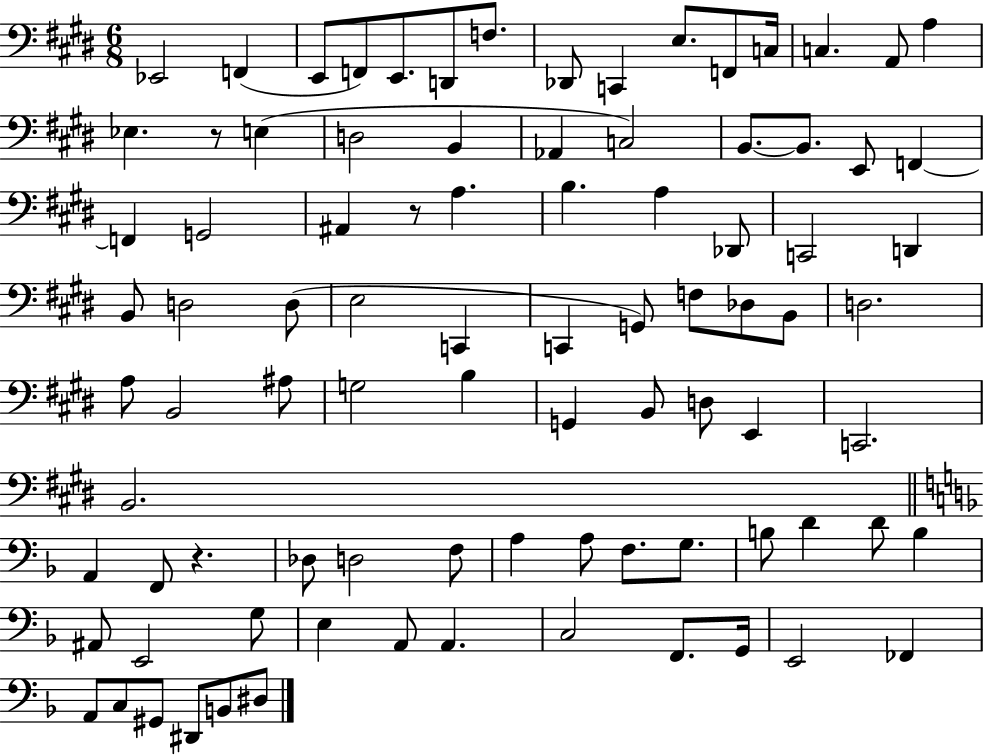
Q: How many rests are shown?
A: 3